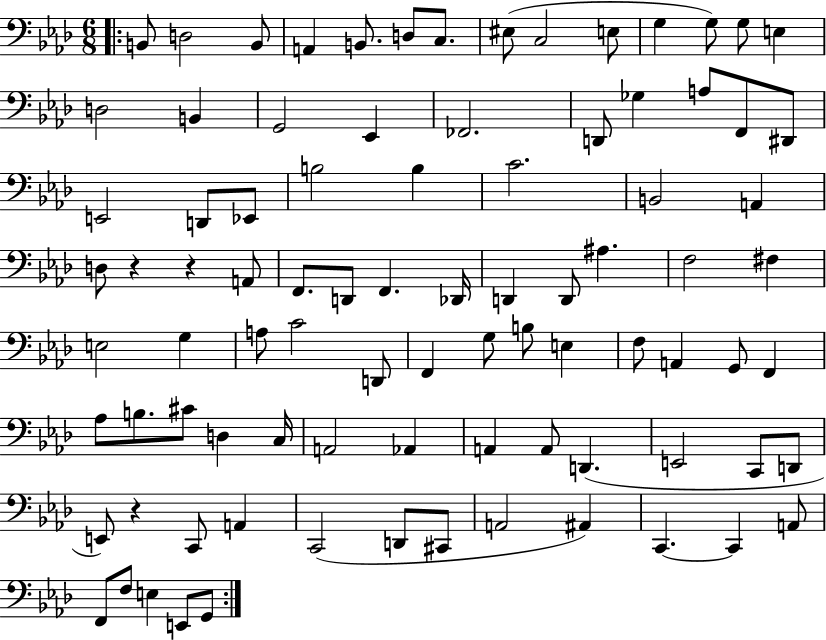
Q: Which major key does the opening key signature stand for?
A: Ab major